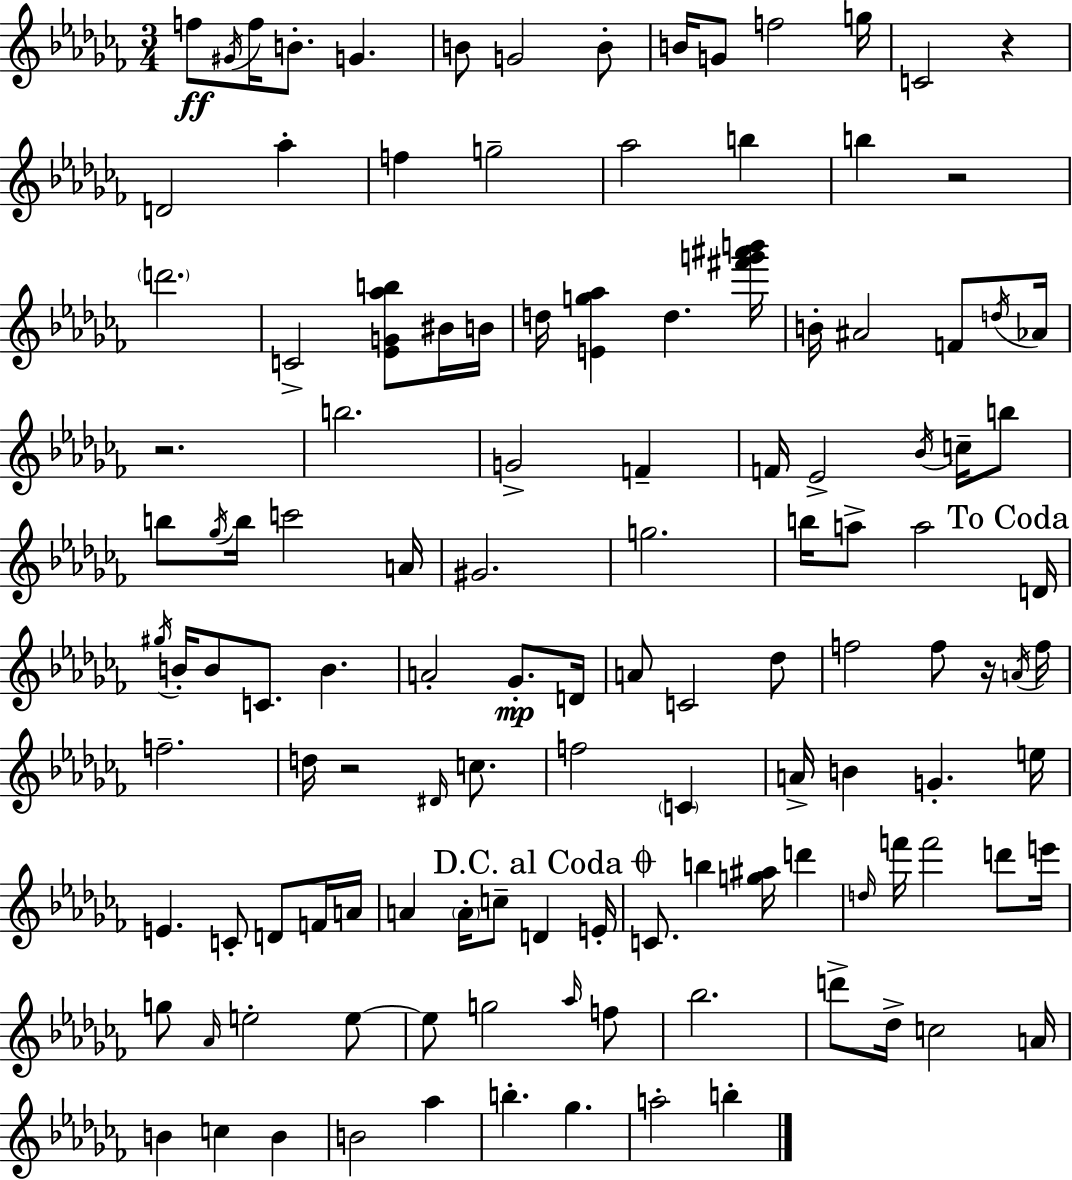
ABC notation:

X:1
T:
M:3/4
L:1/8
K:Abm
!ff!=f {/^G/2} =f/2 .=B3/2 =G3 | =B =G4 .=B | =B/2 =G =f4 =g/2 | =C4 z2 |
=D4 .a2 | =f2 !tenuto!=g4 | a4 =b2 | =b2 z4 |
=d'6 | !accent!=C4 [E=Ga=b] ^B/2 =B/2 | =d/2 [=E=ga]2 =d3 [^f'=g'^a'=b']/2 | .=B/2 ^A4 =F {/=d/2} _A/2 |
z6 | =b6 | !accent!=G4 !tenuto!=F2 | =F/2 !accent!E4 {/B/2} !tenuto!=c/2 =b |
=b {/g/2} =b/2 =c'4 =A/2 | ^G6 | =g6 | =b/2 !accent!=a =a4 =D/2 "^To Coda"|
{/^g/2} .=B/2 =B =C3/2 =B3 | .=A4 !mp!.G3/2 =D/2 | =A =C4 d | =f4 =f z/2 {/=A/2} =f/2 |
!tenuto!=f6 | =d/2 z4 {^D/2} =c3/2 | =f4 =C2 | !accent!=A/2 =B2 .=G3 =e/2 |
=E3 .=C =D =F/2 =A/2 | =A2 .=A/2 !tenuto!=c =D2 .=E/2 "^D.C. al Coda"| !coda!=C3/2 =b2 [=g^a]/2 =d'2 | {=d/2} =f'/2 =f'4 =d' =e'/2 |
=g {A/2} .=e4 =e- | =e =g4 {a/2} =f | b6 | !accent!=d' !accent!_d/2 =c4 =A/2 |
=B2 =c2 =B2 | =B4 a2 | .=b3 g3 | .=a4 .=b2 |]